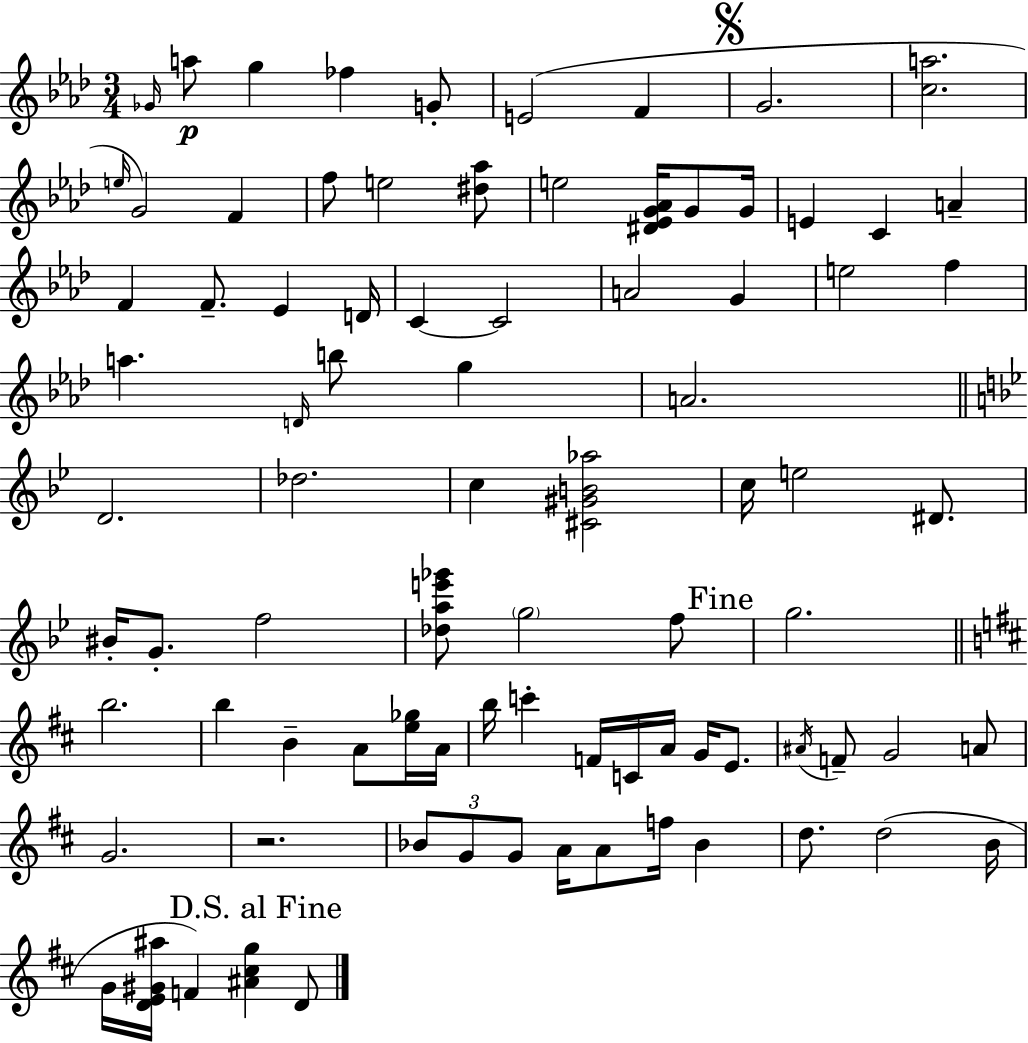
{Gb4/s} A5/e G5/q Fb5/q G4/e E4/h F4/q G4/h. [C5,A5]/h. {E5/s} G4/h F4/q F5/e E5/h [D#5,Ab5]/e E5/h [D#4,Eb4,G4,Ab4]/s G4/e G4/s E4/q C4/q A4/q F4/q F4/e. Eb4/q D4/s C4/q C4/h A4/h G4/q E5/h F5/q A5/q. {D4/s} B5/e G5/q A4/h. D4/h. Db5/h. C5/q [C#4,G#4,B4,Ab5]/h C5/s E5/h D#4/e. B#4/s G4/e. F5/h [Db5,A5,E6,Gb6]/e G5/h F5/e G5/h. B5/h. B5/q B4/q A4/e [E5,Gb5]/s A4/s B5/s C6/q F4/s C4/s A4/s G4/s E4/e. {A#4/s} F4/e G4/h A4/e G4/h. R/h. 3(Bb4/e G4/e G4/e) A4/s A4/e F5/s Bb4/q D5/e. D5/h B4/s G4/s [D4,E4,G#4,A#5]/s F4/q [A#4,C#5,G5]/q D4/e